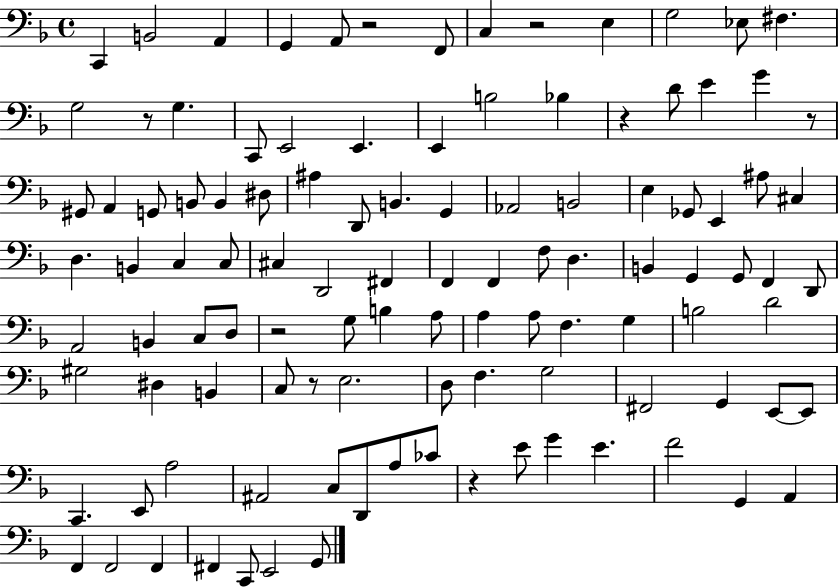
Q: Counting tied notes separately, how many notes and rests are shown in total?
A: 109